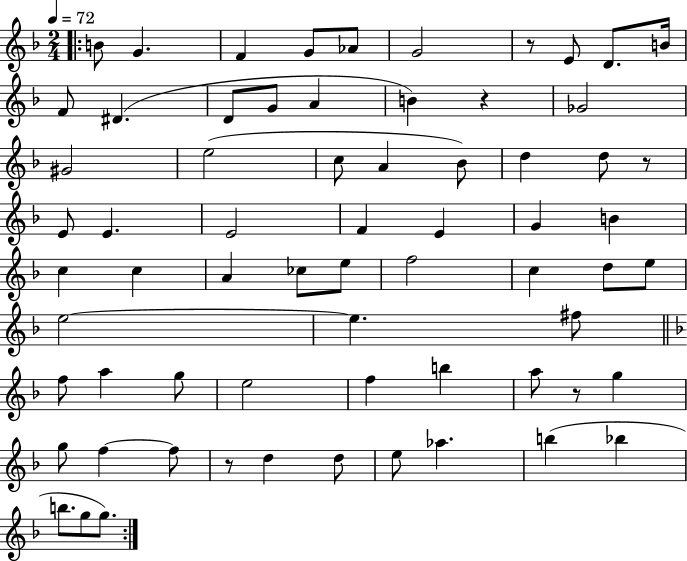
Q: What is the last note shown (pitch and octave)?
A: G5